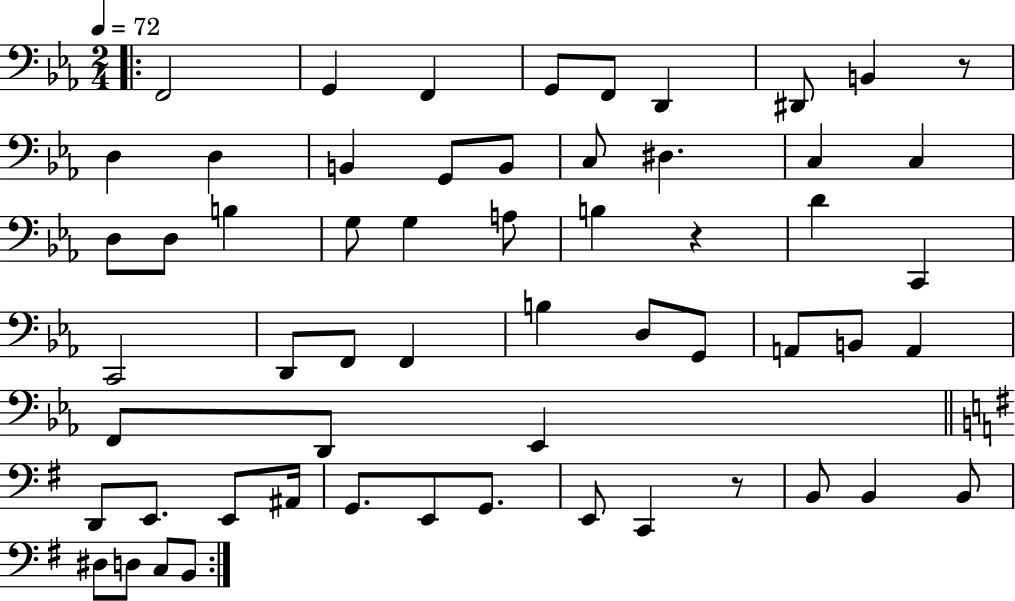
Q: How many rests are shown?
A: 3